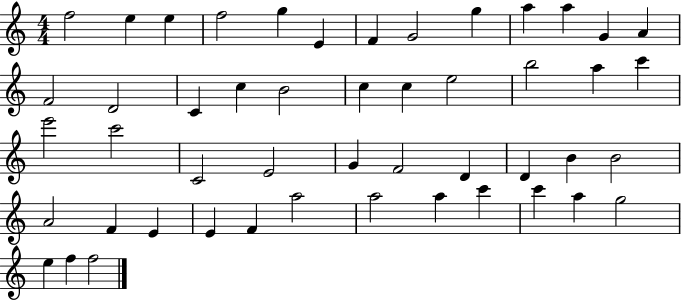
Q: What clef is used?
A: treble